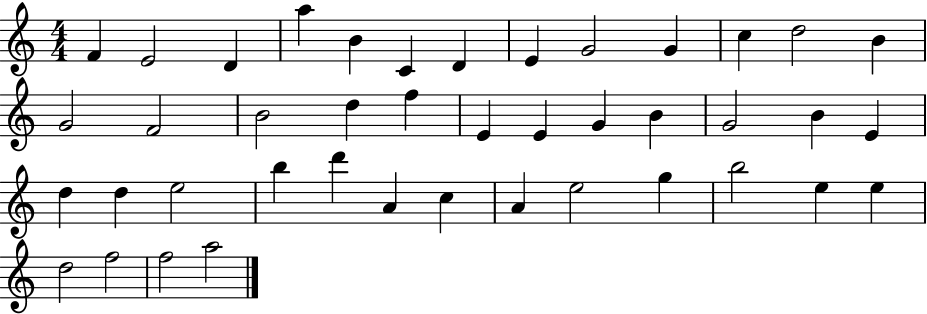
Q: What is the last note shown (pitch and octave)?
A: A5